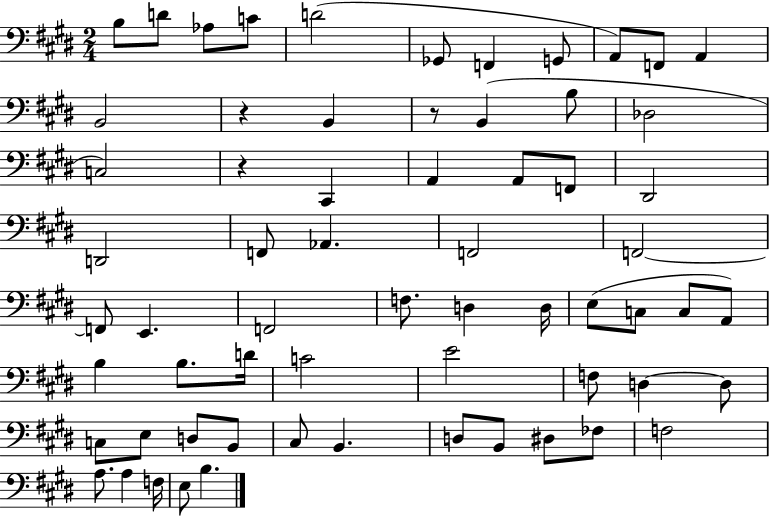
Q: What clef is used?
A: bass